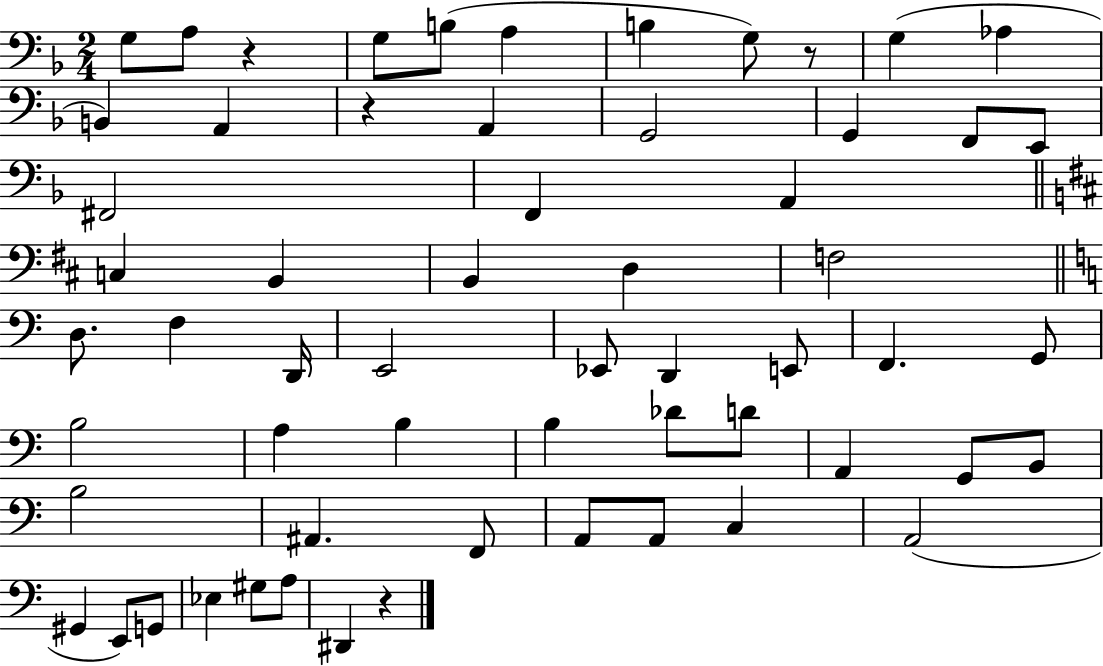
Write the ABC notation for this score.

X:1
T:
M:2/4
L:1/8
K:F clef=bass
G, A, z2 | G, (=B, A,2 | =B,2 G,) z | (G,2 _A,2 |
=B,,2) A,,2 | z2 A,,2 | G,,4 | G,,2 F,, E,, |
^F,,4 | F,,2 A,,2 ||
K:D clef=bass
=C,2 B,,2 | B,,2 D,2 | =F,4 ||
K:C clef=bass
D,3/2 F,2 D,,/2 | E,,4 | _E,, D,,2 =E,, | F,,3 G,, |
B,4 | A,2 B,2 | B,2 _D =D | A,,2 G,, B,, |
B,4 | ^A,,3 F,, | A,, A,, C,2 | (A,,4 |
^G,,2 E,,) =G,, | _E,2 ^G, A, | ^D,,2 z2 |]